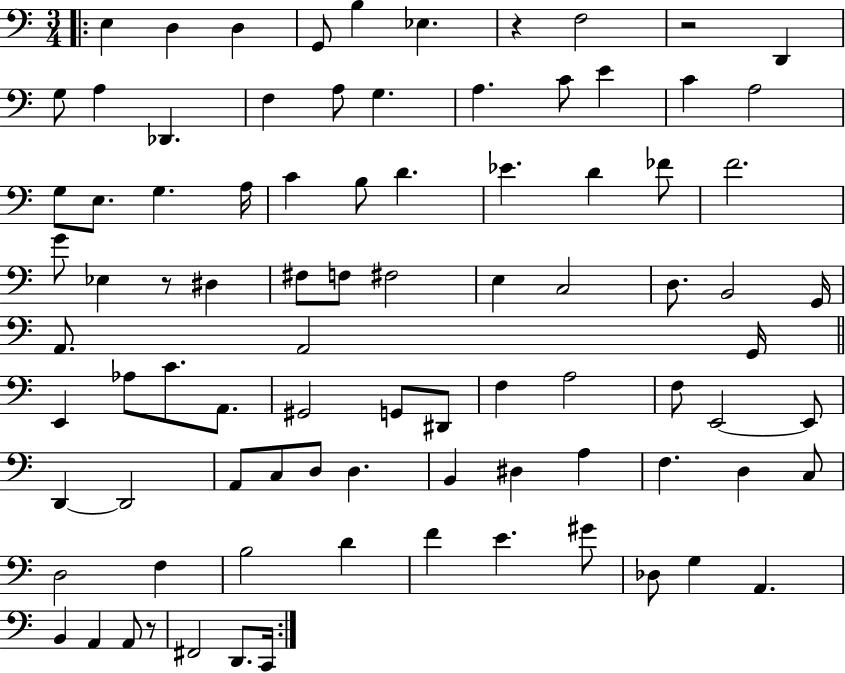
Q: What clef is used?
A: bass